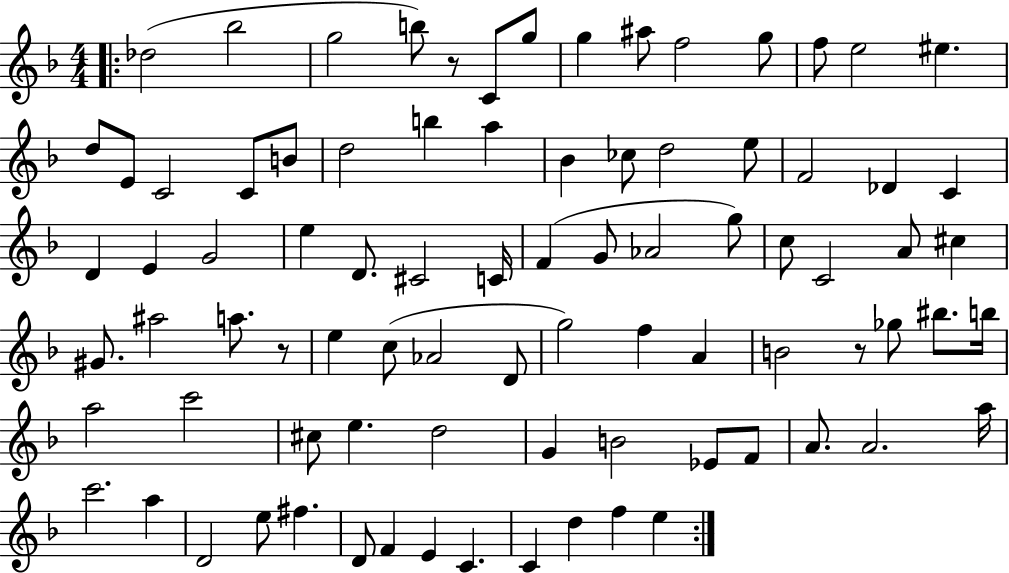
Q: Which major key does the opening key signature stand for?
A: F major